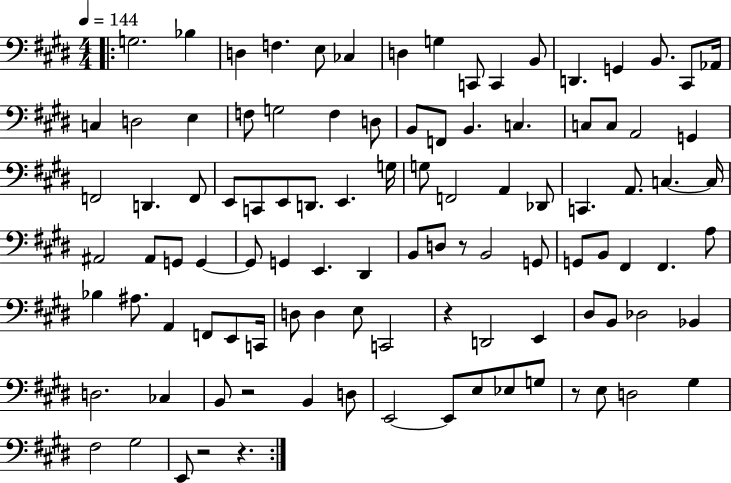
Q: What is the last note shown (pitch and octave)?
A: E2